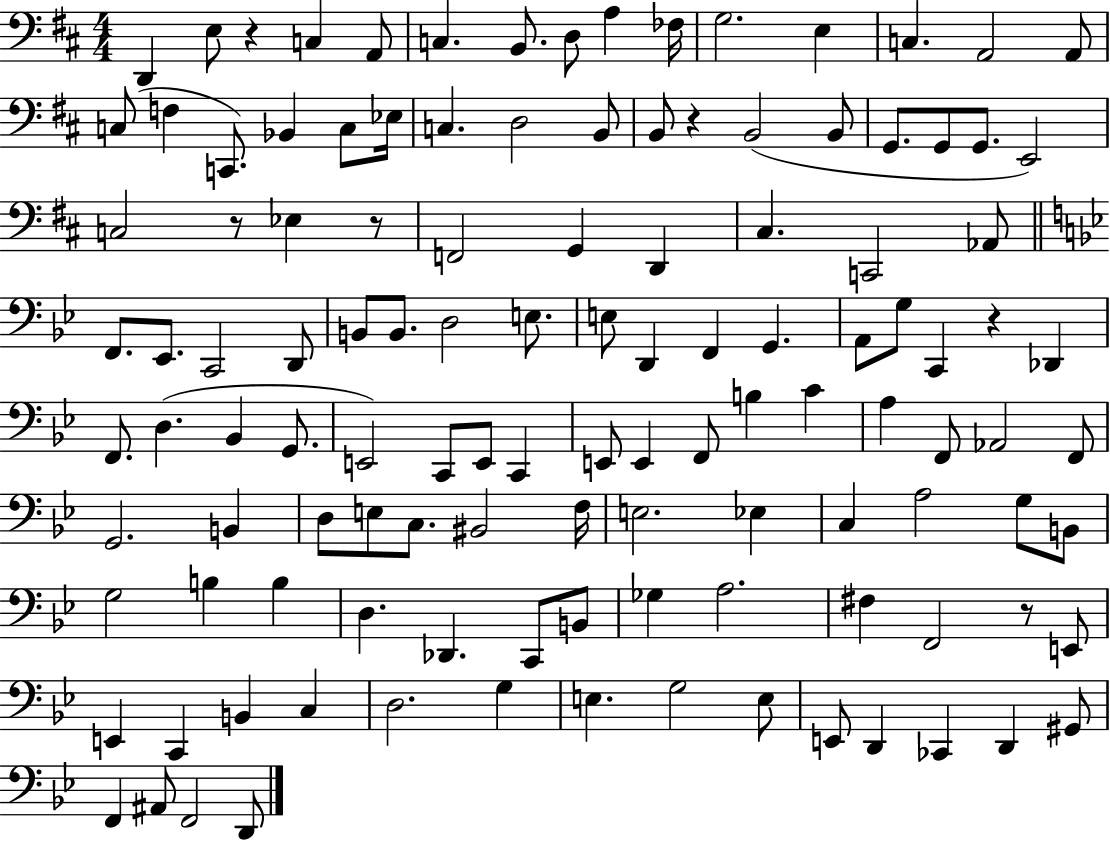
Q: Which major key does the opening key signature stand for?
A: D major